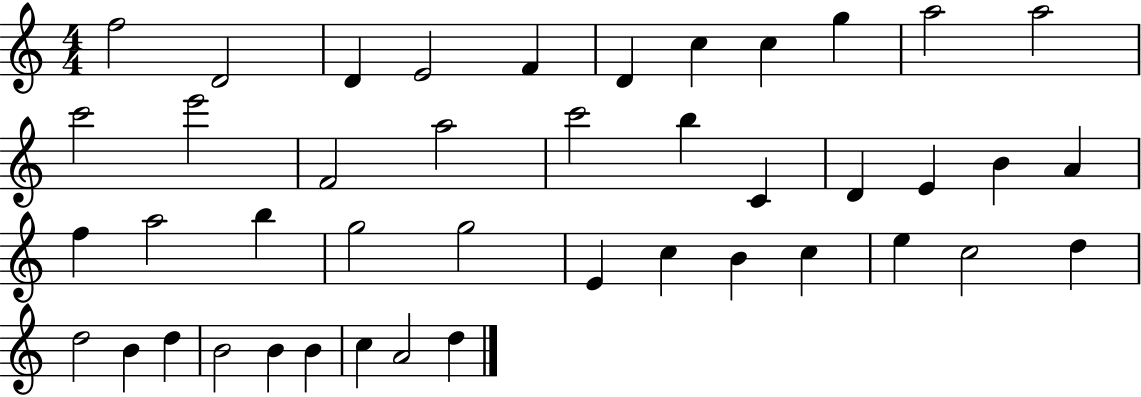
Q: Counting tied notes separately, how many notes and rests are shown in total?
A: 43